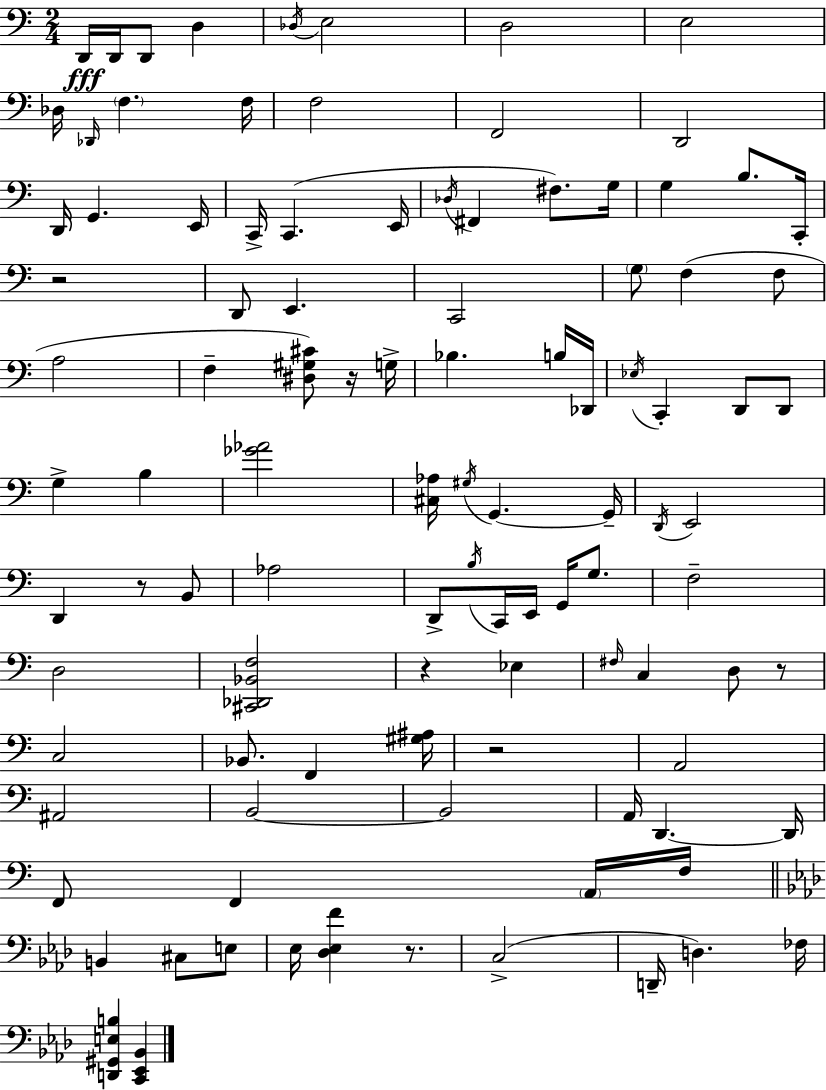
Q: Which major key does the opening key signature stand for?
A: C major